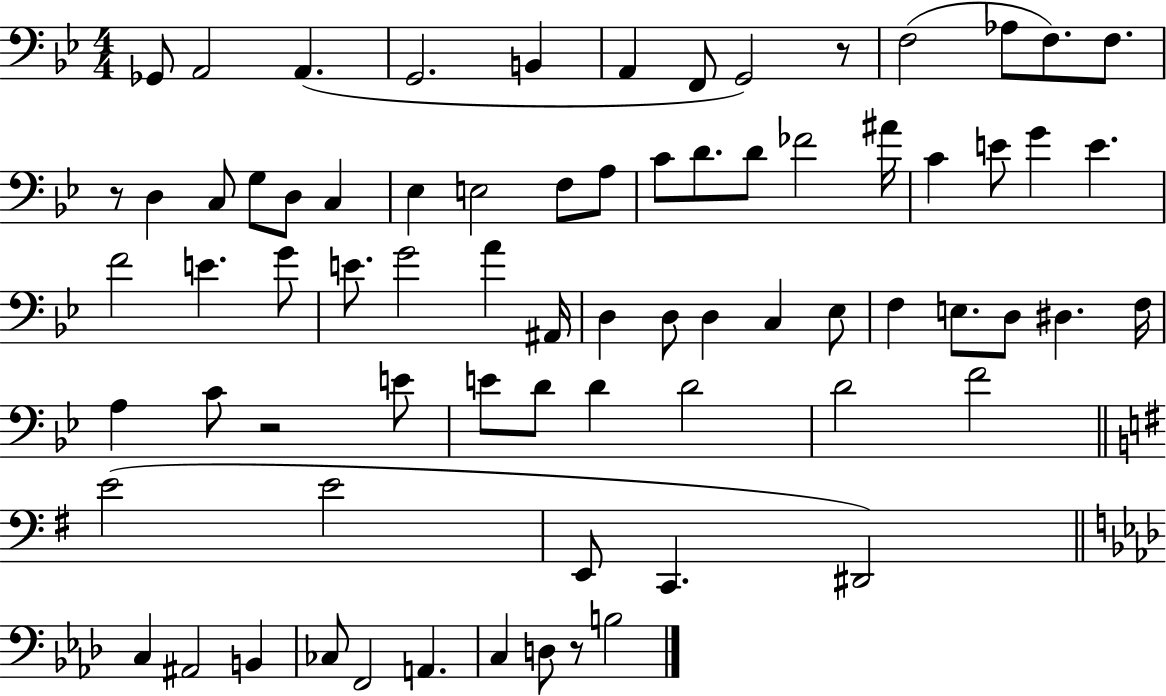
Gb2/e A2/h A2/q. G2/h. B2/q A2/q F2/e G2/h R/e F3/h Ab3/e F3/e. F3/e. R/e D3/q C3/e G3/e D3/e C3/q Eb3/q E3/h F3/e A3/e C4/e D4/e. D4/e Fb4/h A#4/s C4/q E4/e G4/q E4/q. F4/h E4/q. G4/e E4/e. G4/h A4/q A#2/s D3/q D3/e D3/q C3/q Eb3/e F3/q E3/e. D3/e D#3/q. F3/s A3/q C4/e R/h E4/e E4/e D4/e D4/q D4/h D4/h F4/h E4/h E4/h E2/e C2/q. D#2/h C3/q A#2/h B2/q Cb3/e F2/h A2/q. C3/q D3/e R/e B3/h